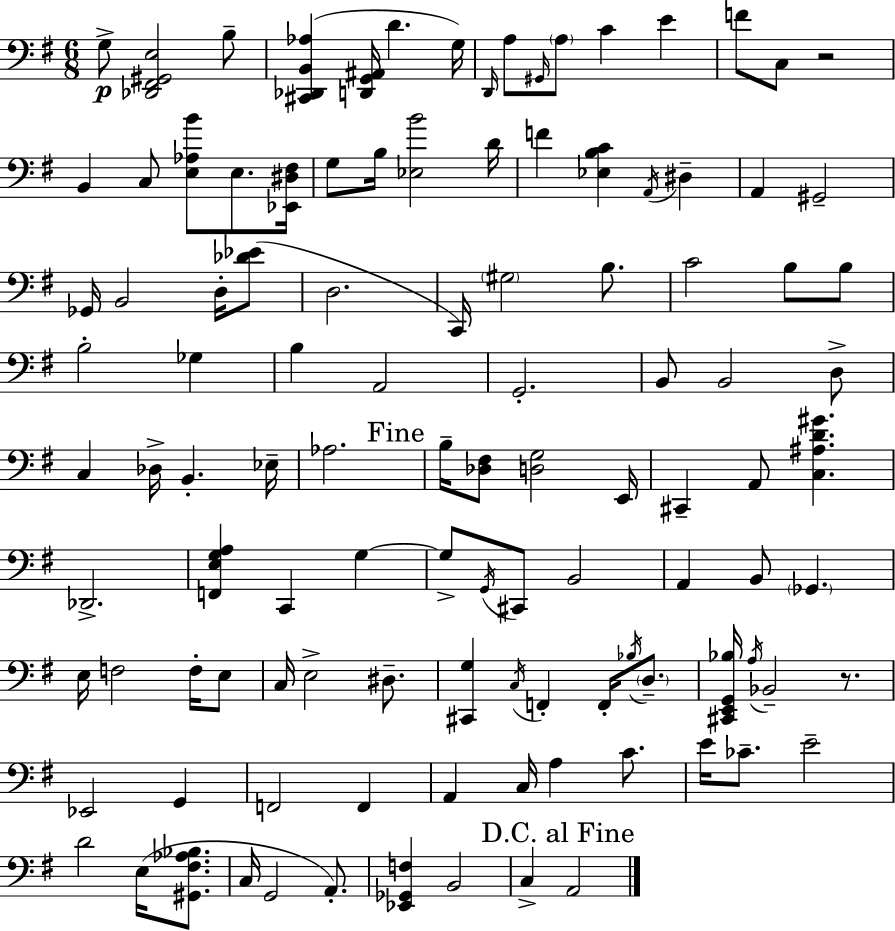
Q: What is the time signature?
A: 6/8